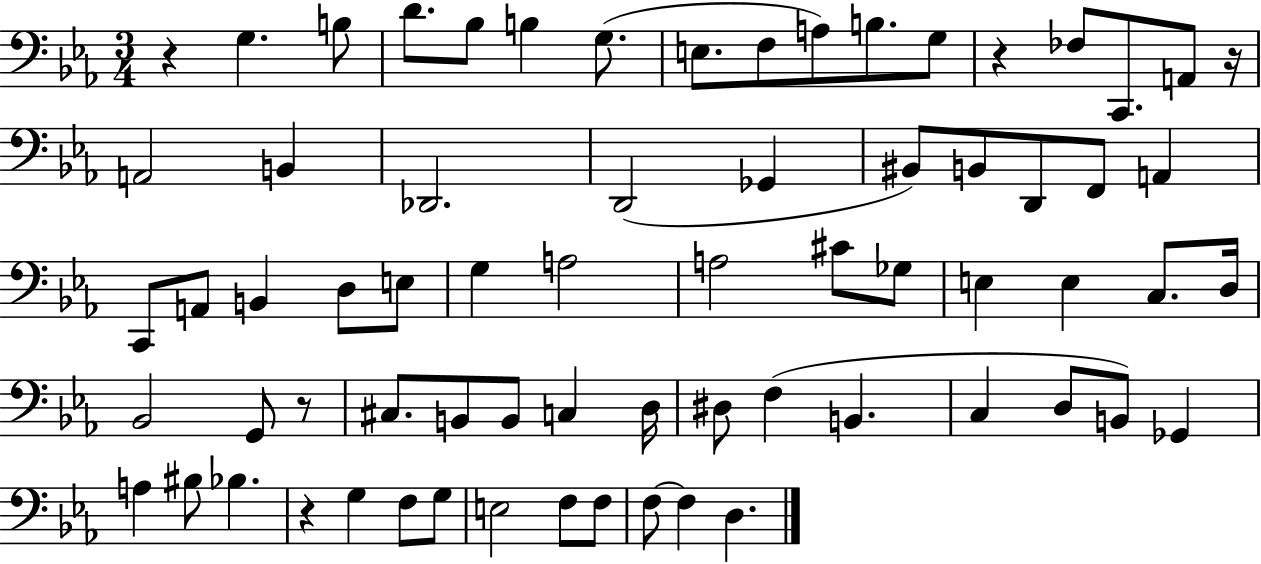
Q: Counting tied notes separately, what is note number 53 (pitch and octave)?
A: A3